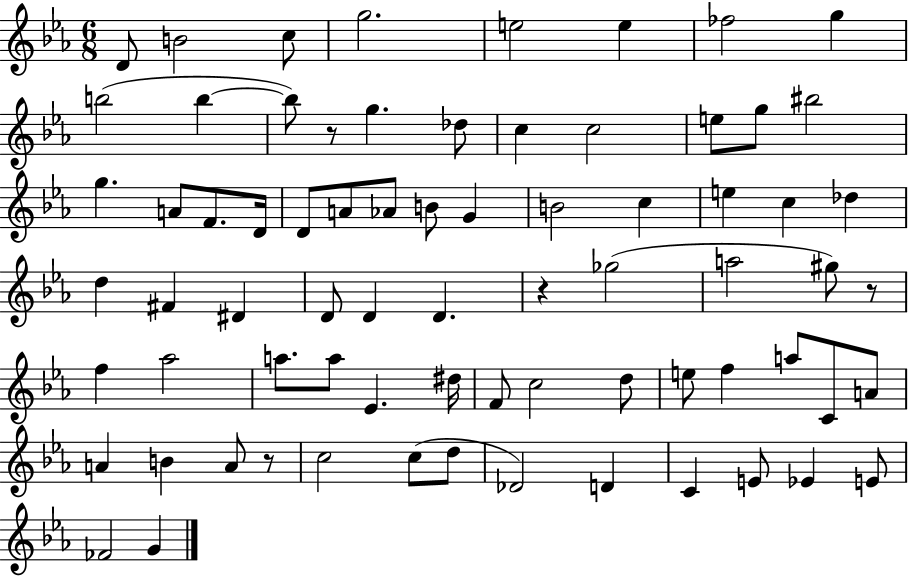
D4/e B4/h C5/e G5/h. E5/h E5/q Fb5/h G5/q B5/h B5/q B5/e R/e G5/q. Db5/e C5/q C5/h E5/e G5/e B#5/h G5/q. A4/e F4/e. D4/s D4/e A4/e Ab4/e B4/e G4/q B4/h C5/q E5/q C5/q Db5/q D5/q F#4/q D#4/q D4/e D4/q D4/q. R/q Gb5/h A5/h G#5/e R/e F5/q Ab5/h A5/e. A5/e Eb4/q. D#5/s F4/e C5/h D5/e E5/e F5/q A5/e C4/e A4/e A4/q B4/q A4/e R/e C5/h C5/e D5/e Db4/h D4/q C4/q E4/e Eb4/q E4/e Fb4/h G4/q